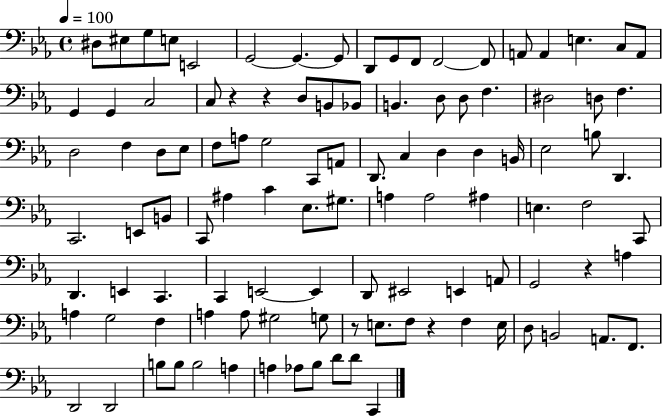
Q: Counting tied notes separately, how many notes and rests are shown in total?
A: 107